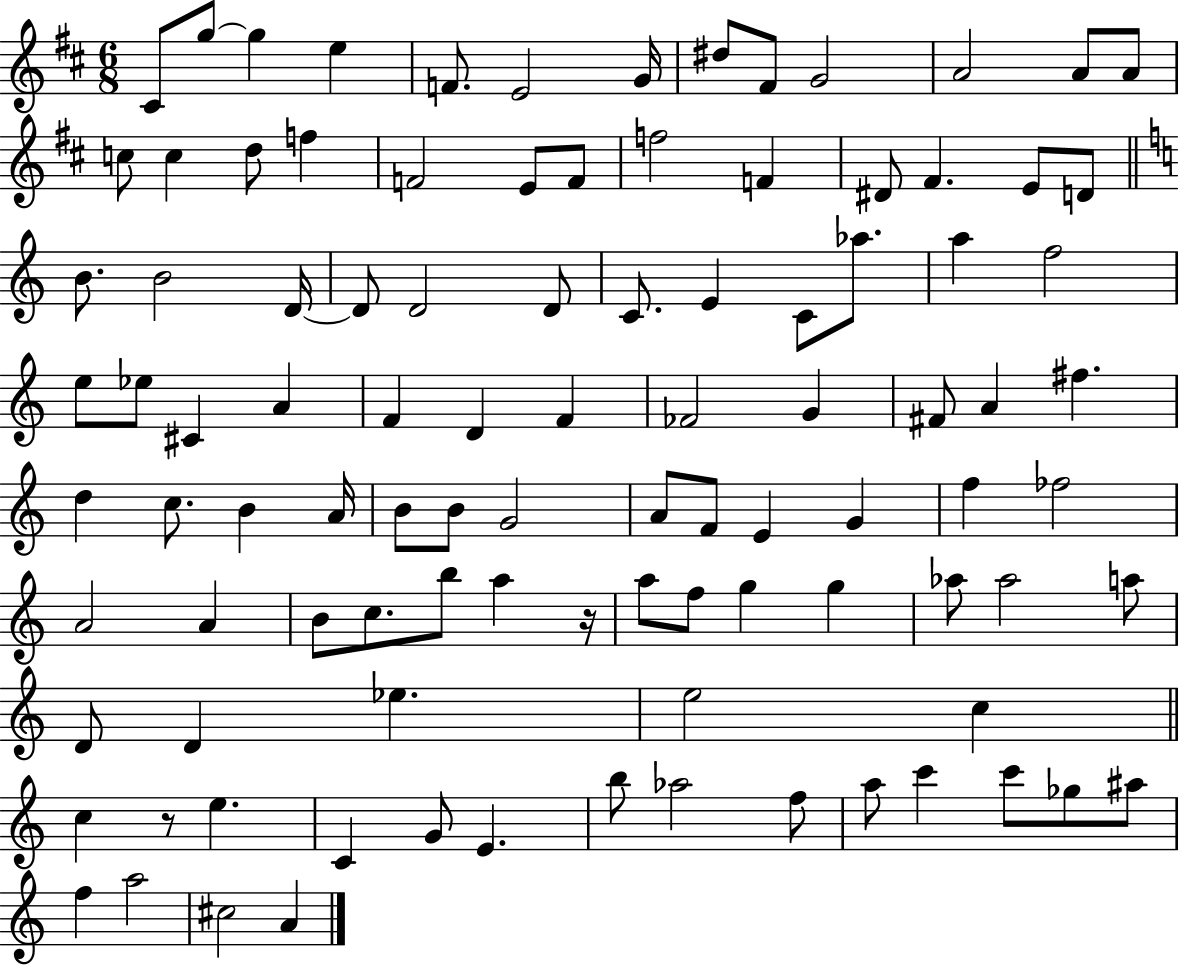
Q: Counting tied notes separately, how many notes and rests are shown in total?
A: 100